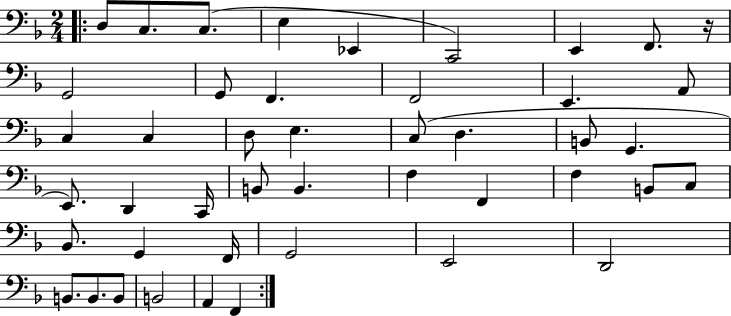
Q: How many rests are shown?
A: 1